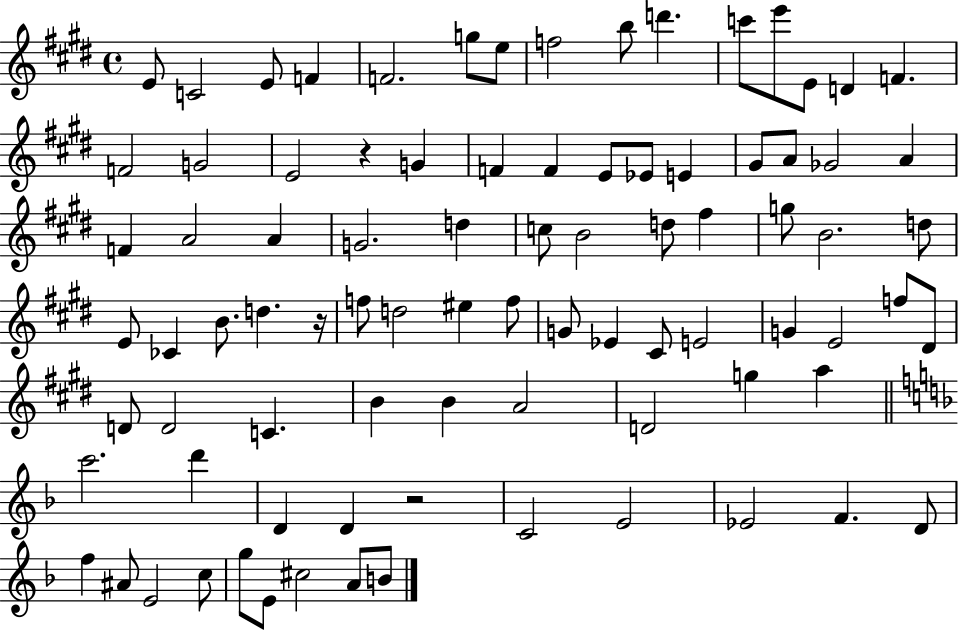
{
  \clef treble
  \time 4/4
  \defaultTimeSignature
  \key e \major
  e'8 c'2 e'8 f'4 | f'2. g''8 e''8 | f''2 b''8 d'''4. | c'''8 e'''8 e'8 d'4 f'4. | \break f'2 g'2 | e'2 r4 g'4 | f'4 f'4 e'8 ees'8 e'4 | gis'8 a'8 ges'2 a'4 | \break f'4 a'2 a'4 | g'2. d''4 | c''8 b'2 d''8 fis''4 | g''8 b'2. d''8 | \break e'8 ces'4 b'8. d''4. r16 | f''8 d''2 eis''4 f''8 | g'8 ees'4 cis'8 e'2 | g'4 e'2 f''8 dis'8 | \break d'8 d'2 c'4. | b'4 b'4 a'2 | d'2 g''4 a''4 | \bar "||" \break \key d \minor c'''2. d'''4 | d'4 d'4 r2 | c'2 e'2 | ees'2 f'4. d'8 | \break f''4 ais'8 e'2 c''8 | g''8 e'8 cis''2 a'8 b'8 | \bar "|."
}